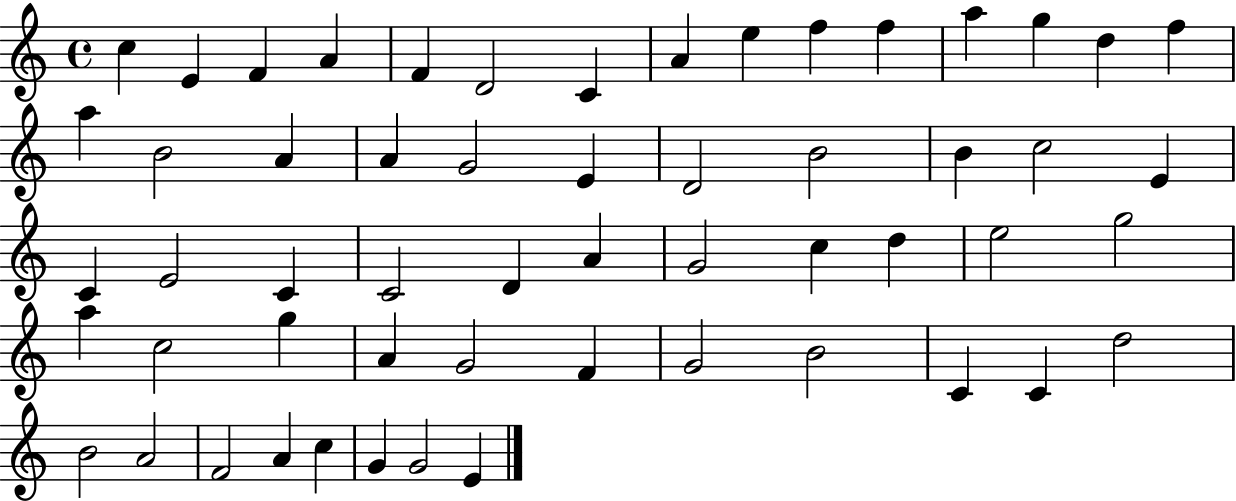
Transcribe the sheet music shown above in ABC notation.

X:1
T:
M:C
L:1/8
K:C
c2 E2 F2 A2 | F2 D4 C2 | A2 e2 f2 f2 | a2 g2 d2 f2 |
a2 B4 A2 | A2 G4 E2 | D4 B4 | B2 c4 E2 |
C2 E4 C2 | C4 D2 A2 | G4 c2 d2 | e4 g4 |
a2 c4 g2 | A2 G4 F2 | G4 B4 | C2 C2 d4 |
B4 A4 | F4 A2 c2 | G2 G4 E2 |]